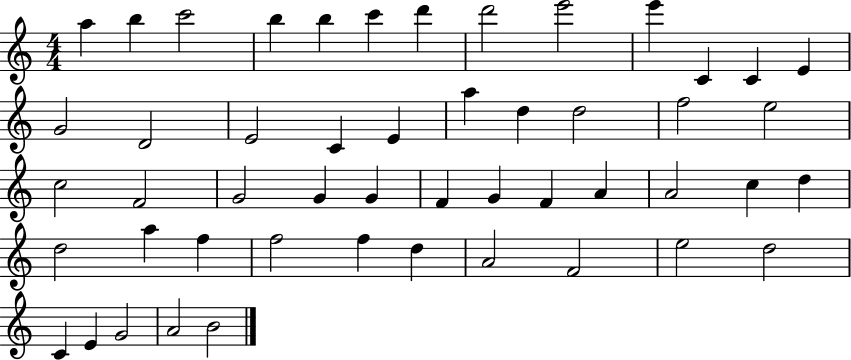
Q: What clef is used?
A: treble